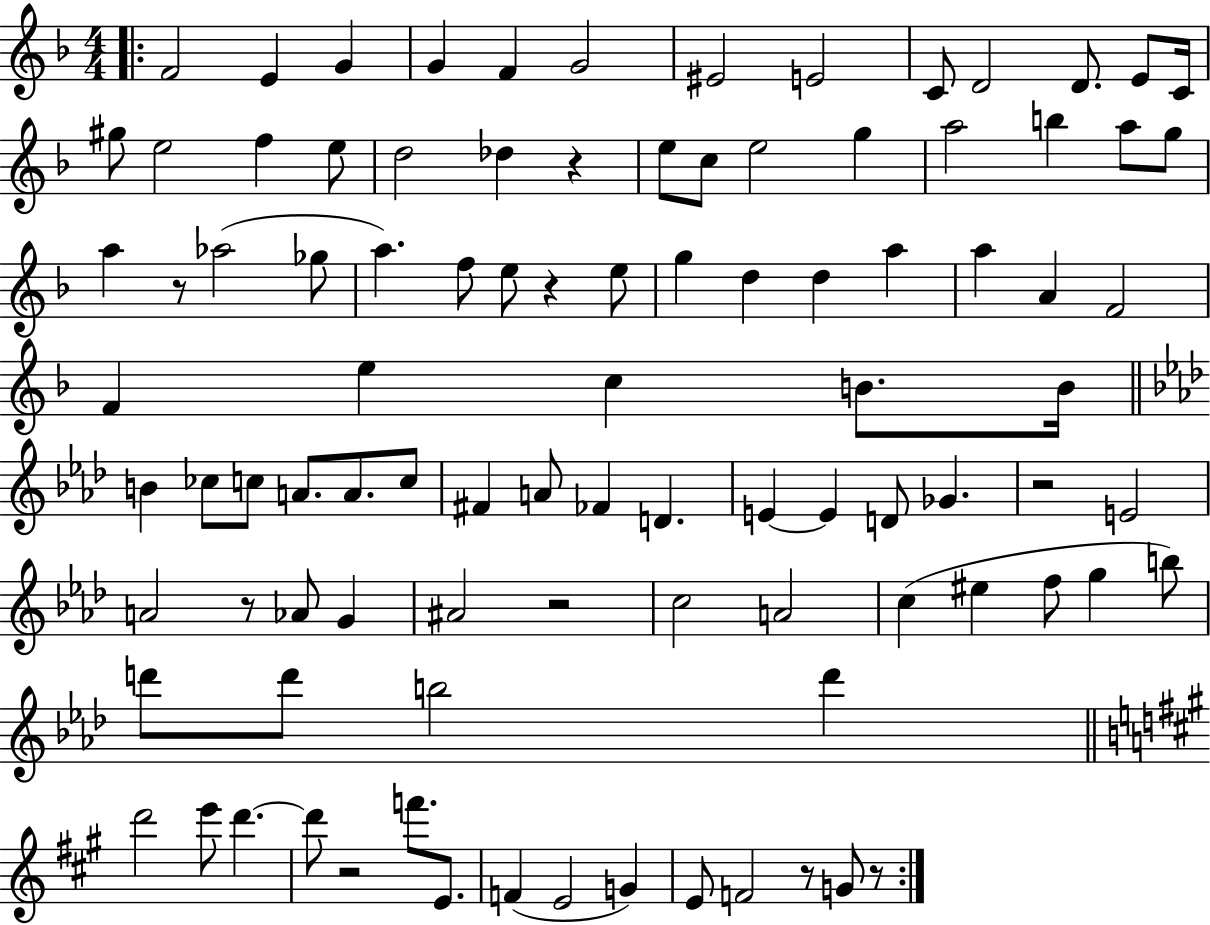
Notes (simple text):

F4/h E4/q G4/q G4/q F4/q G4/h E#4/h E4/h C4/e D4/h D4/e. E4/e C4/s G#5/e E5/h F5/q E5/e D5/h Db5/q R/q E5/e C5/e E5/h G5/q A5/h B5/q A5/e G5/e A5/q R/e Ab5/h Gb5/e A5/q. F5/e E5/e R/q E5/e G5/q D5/q D5/q A5/q A5/q A4/q F4/h F4/q E5/q C5/q B4/e. B4/s B4/q Cb5/e C5/e A4/e. A4/e. C5/e F#4/q A4/e Fb4/q D4/q. E4/q E4/q D4/e Gb4/q. R/h E4/h A4/h R/e Ab4/e G4/q A#4/h R/h C5/h A4/h C5/q E#5/q F5/e G5/q B5/e D6/e D6/e B5/h D6/q D6/h E6/e D6/q. D6/e R/h F6/e. E4/e. F4/q E4/h G4/q E4/e F4/h R/e G4/e R/e